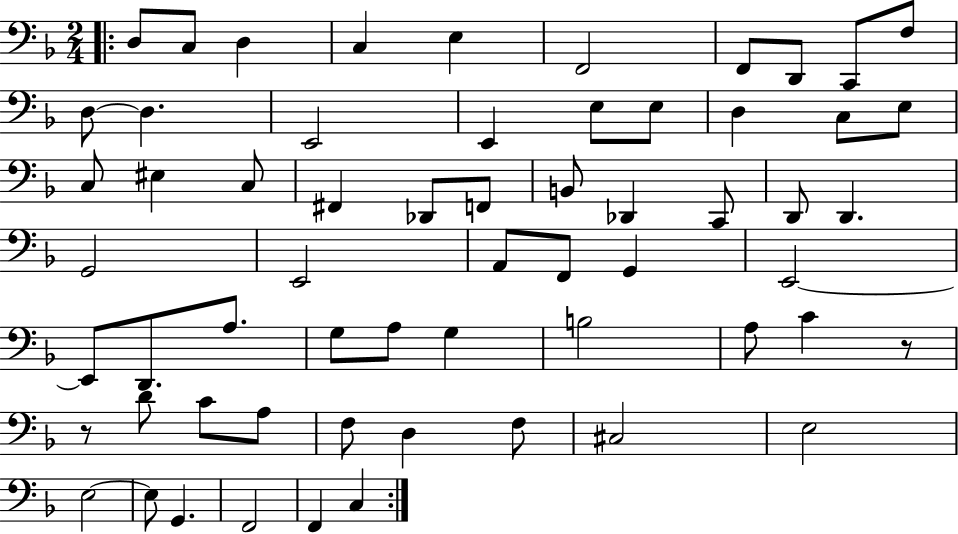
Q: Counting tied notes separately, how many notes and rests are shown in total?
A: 61